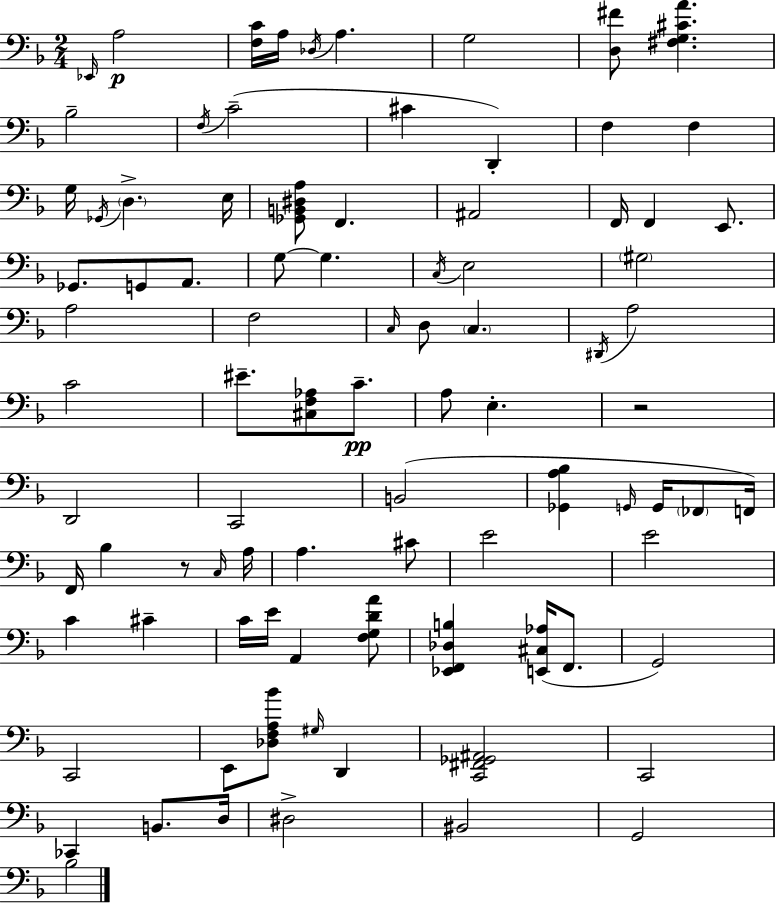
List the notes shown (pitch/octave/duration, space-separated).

{Eb2/s} A3/h [F3,C4]/s A3/s {Db3/s} A3/q. G3/h [D3,F#4]/e [F#3,G3,C#4,A4]/q. Bb3/h {F3/s} C4/h C#4/q D2/q F3/q F3/q G3/s {Gb2/s} D3/q. E3/s [Gb2,B2,D#3,A3]/e F2/q. A#2/h F2/s F2/q E2/e. Gb2/e. G2/e A2/e. G3/e G3/q. {C3/s} E3/h G#3/h A3/h F3/h {C3/s} D3/e C3/q. {D#2/s} A3/h C4/h E#4/e. [C#3,F3,Ab3]/e C4/e. A3/e E3/q. R/h D2/h C2/h B2/h [Gb2,A3,Bb3]/q {G2/s} G2/s Fb2/e F2/s F2/s Bb3/q R/e {C3/s} A3/s A3/q. C#4/e E4/h E4/h C4/q C#4/q C4/s E4/s A2/q [F3,G3,D4,A4]/e [Eb2,F2,Db3,B3]/q [E2,C#3,Ab3]/s F2/e. G2/h C2/h E2/e [Db3,F3,A3,Bb4]/e {G#3/s} D2/q [C2,F#2,Gb2,A#2]/h C2/h Cb2/q B2/e. D3/s D#3/h B#2/h G2/h Bb3/h